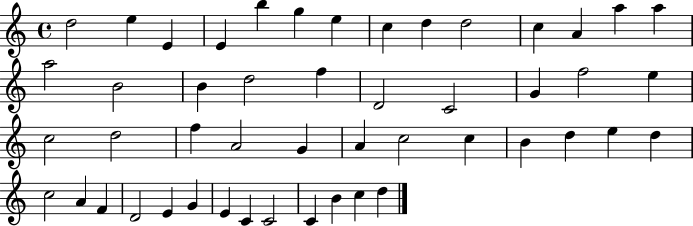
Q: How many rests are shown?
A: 0